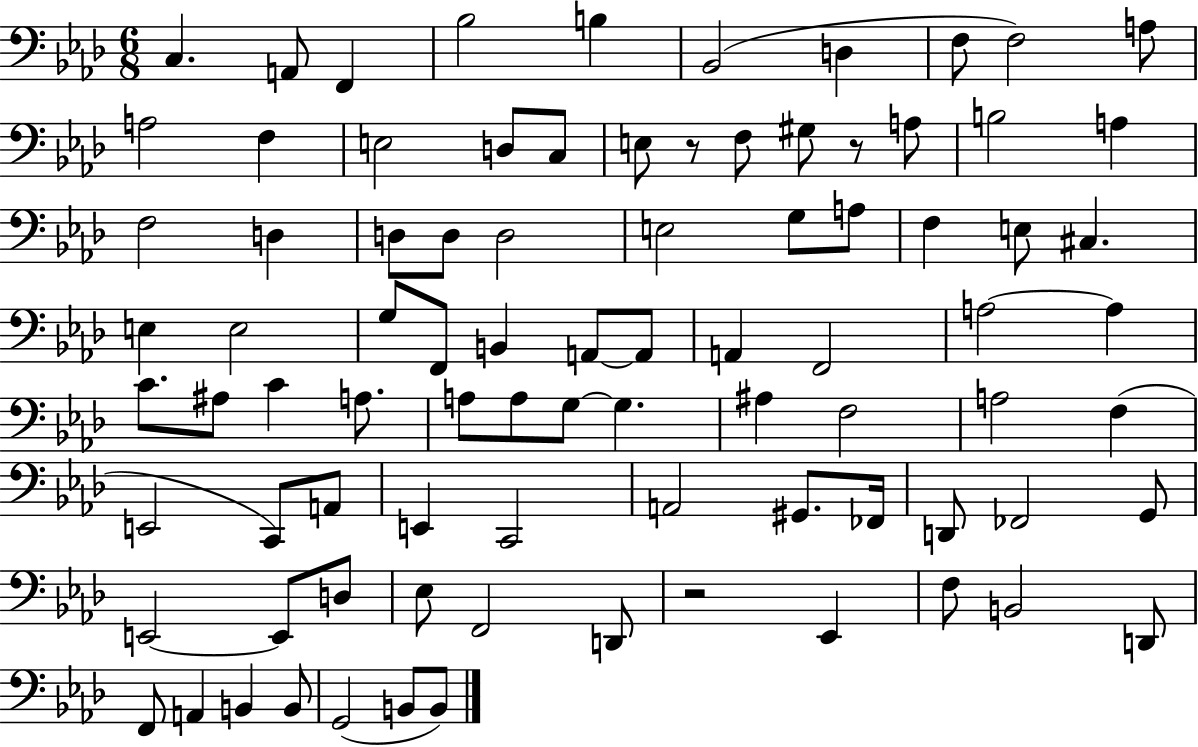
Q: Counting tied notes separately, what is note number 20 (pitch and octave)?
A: B3